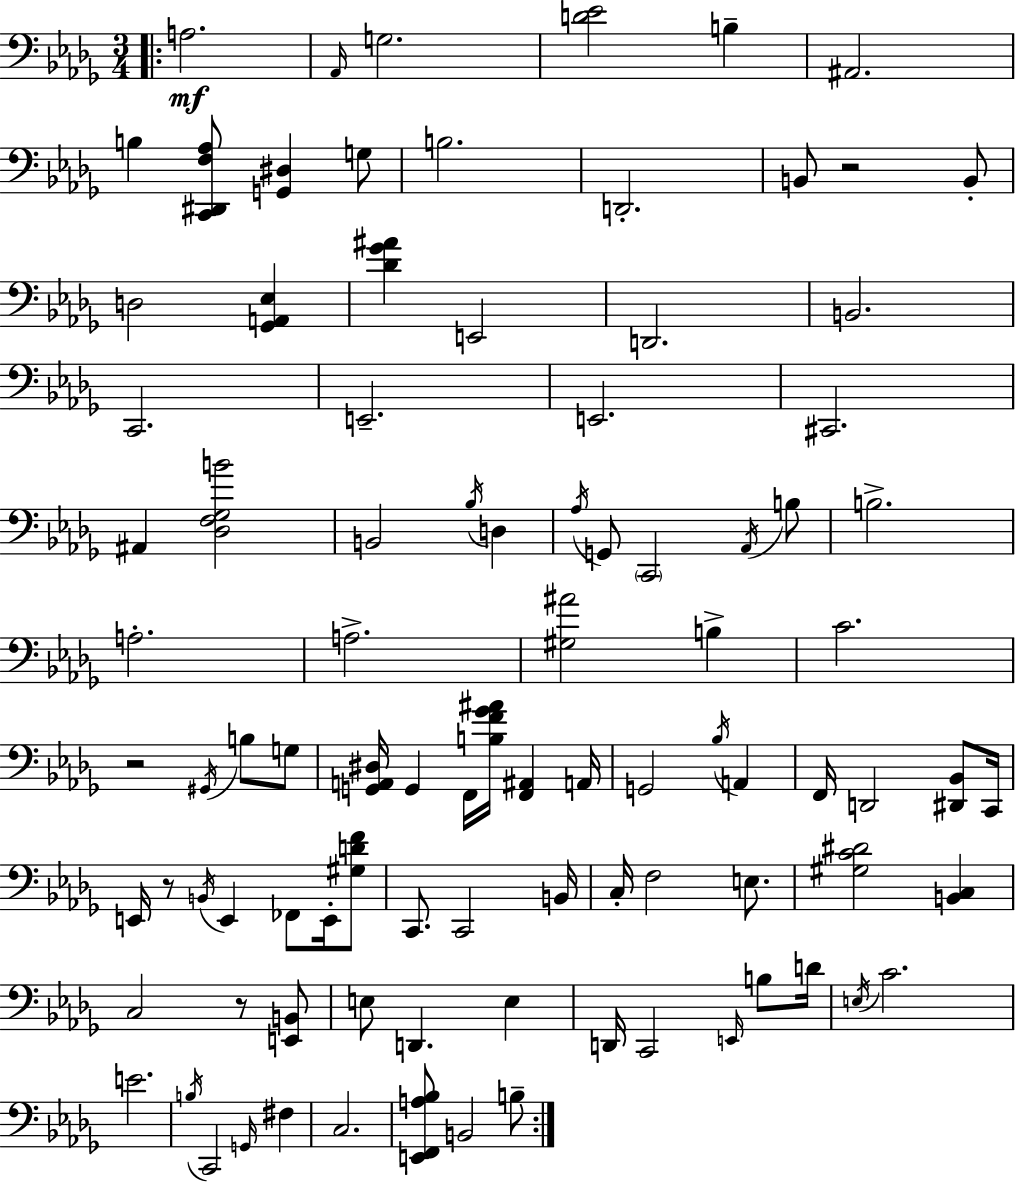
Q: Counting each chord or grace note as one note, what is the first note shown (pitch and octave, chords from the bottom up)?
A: A3